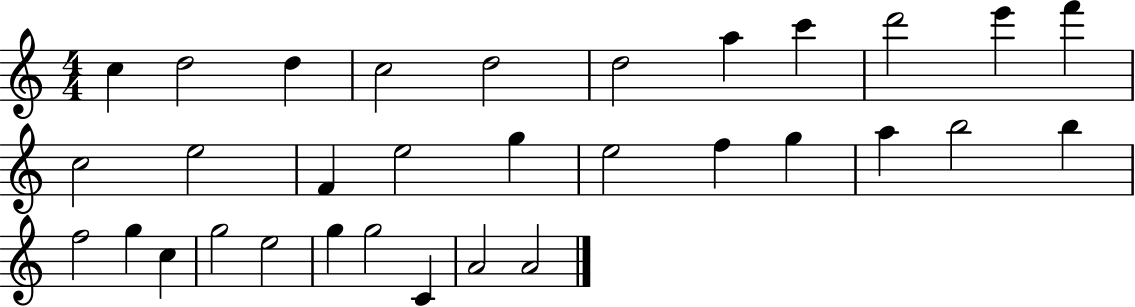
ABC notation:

X:1
T:
M:4/4
L:1/8
K:C
c2 d4 d2 | c4 d4 | d4 a2 c'2 | d'4 e'2 f'2 |
c4 e4 | F2 e4 g2 | e4 f2 g2 | a2 b4 b2 |
f4 g2 c2 | g4 e4 | g2 g4 C2 | A4 A4 |]